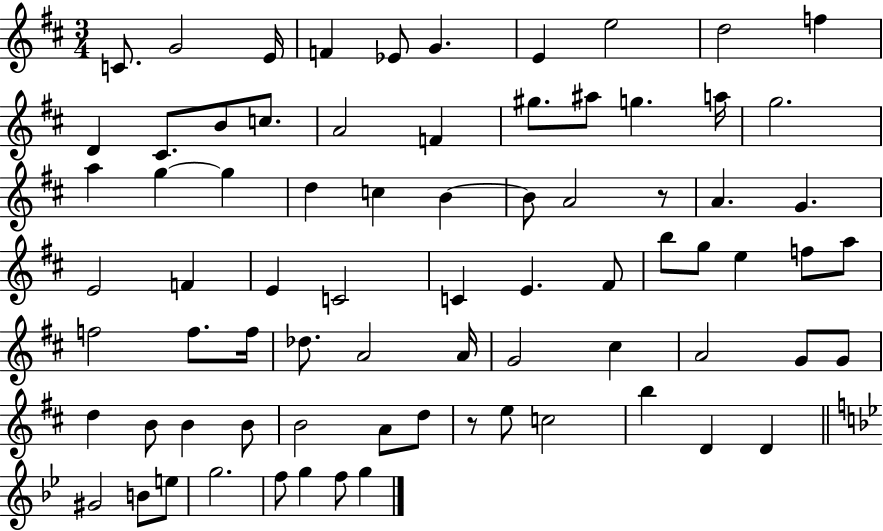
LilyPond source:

{
  \clef treble
  \numericTimeSignature
  \time 3/4
  \key d \major
  c'8. g'2 e'16 | f'4 ees'8 g'4. | e'4 e''2 | d''2 f''4 | \break d'4 cis'8. b'8 c''8. | a'2 f'4 | gis''8. ais''8 g''4. a''16 | g''2. | \break a''4 g''4~ g''4 | d''4 c''4 b'4~ | b'8 a'2 r8 | a'4. g'4. | \break e'2 f'4 | e'4 c'2 | c'4 e'4. fis'8 | b''8 g''8 e''4 f''8 a''8 | \break f''2 f''8. f''16 | des''8. a'2 a'16 | g'2 cis''4 | a'2 g'8 g'8 | \break d''4 b'8 b'4 b'8 | b'2 a'8 d''8 | r8 e''8 c''2 | b''4 d'4 d'4 | \break \bar "||" \break \key bes \major gis'2 b'8 e''8 | g''2. | f''8 g''4 f''8 g''4 | \bar "|."
}